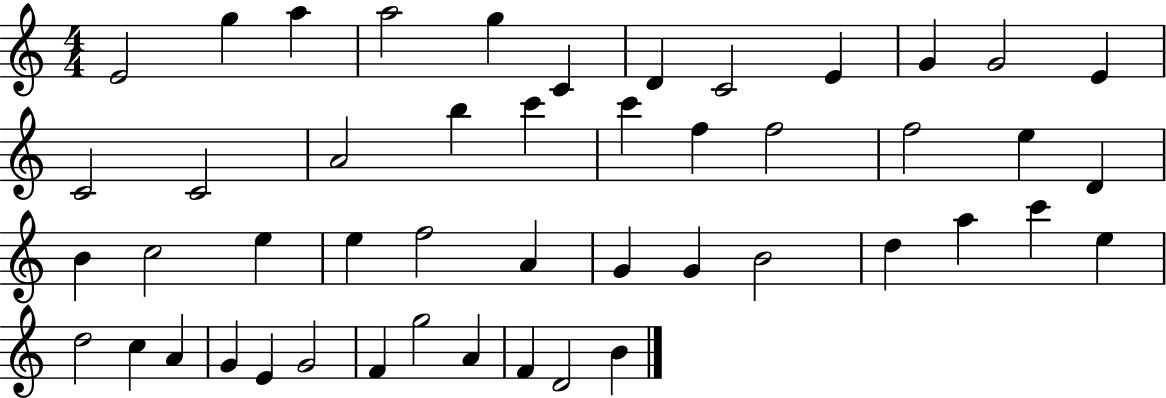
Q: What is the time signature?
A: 4/4